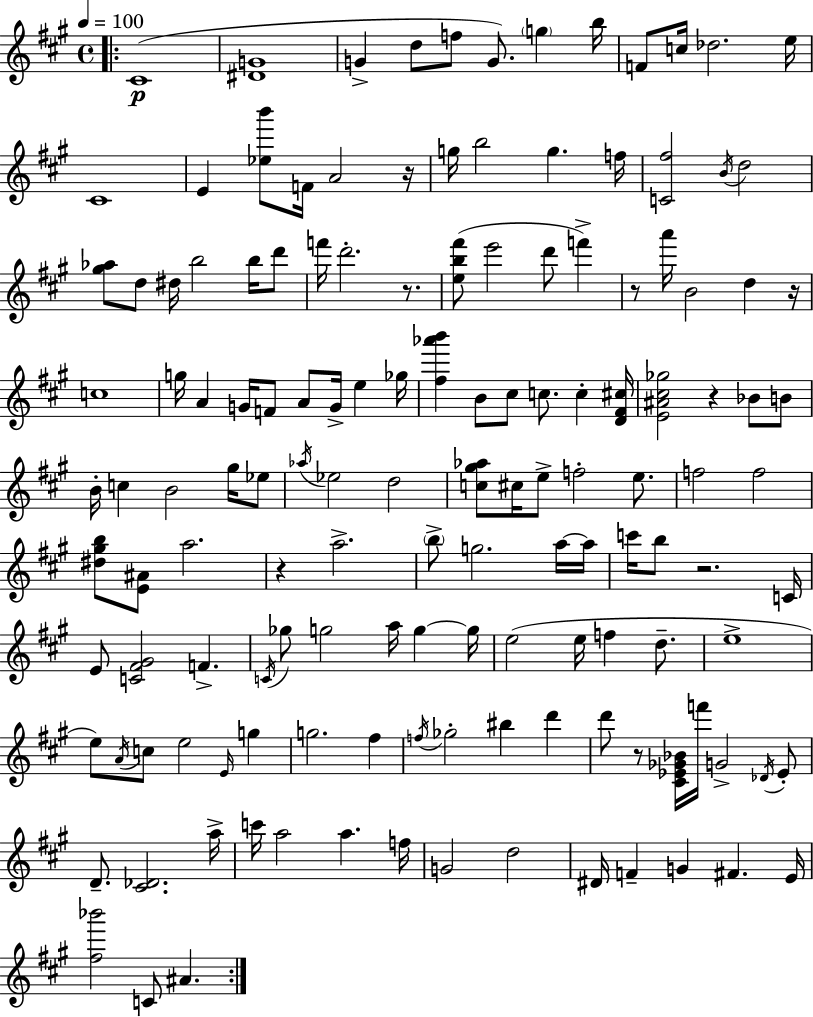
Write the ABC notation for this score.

X:1
T:
M:C
L:1/8
Q:1/4=100
K:A
|: (!p!C8 | [^D=G]8 | !accent!=G2 d =f =G3/2) =g2 b/2 | =F =c/2 _d6 e/2 |
C8 | E2 [_eb'] =F/2 A4 z/2 | =g/2 b4 =g3 =f/2 | [=Cf]4 {/B/2} d4 |
[g_a] d ^d/2 b4 b/2 =d' | =f'/2 .d'6 z3/2 | ([ebf'] e'4 d' !accent!=f'2) | z a'/2 B4 d2 z/2 |
=c8 | =g/2 A2 =G/2 =F A !accent!=G/2 e2 _g/2 | [f_a'b']2 B c =c3/2 .=c2 [DF^c]/2 | [E^Ac_g]4 z2 _B =B |
.B/2 =c2 B4 g/2 _e | {/_a/2} _e4 d4 | [=cg_a] ^c/2 !accent!e .=f4 e3/2 | =f4 =f4 |
[^dgb] [E^A] =a6 | z2 !accent!a6 | !accent!b =g6 a/2- a/2 | =c'/2 b z6 =C/2 |
E [=CFG]4 !accent!=F3 | {/=C/2} _g =g4 a/2 =g2- =g/2 | (e4 e/2 =f2 !tenuto!d3/2 | !accent!e8 |
e) {/A/2} =c e4 {E/2} =g2 | =g6 f2 | {/=f/2} ._g4 ^b2 d'2 | d' z [C_E_G_B]/2 =f'/2 !accent!=G4 {/_D/2} ._E |
!tenuto!D3/2 [C_D]6 !accent!a/2 | =c'/2 a4 a3 =f/2 | =G4 d4 | ^D/2 !tenuto!=F2 =G2 ^F3 E/2 |
[f_b']4 =C ^A3 :|